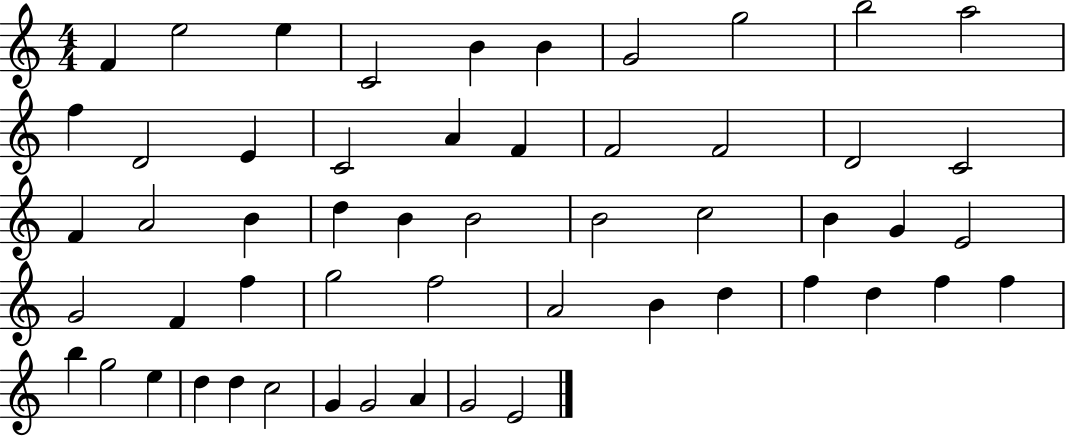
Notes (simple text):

F4/q E5/h E5/q C4/h B4/q B4/q G4/h G5/h B5/h A5/h F5/q D4/h E4/q C4/h A4/q F4/q F4/h F4/h D4/h C4/h F4/q A4/h B4/q D5/q B4/q B4/h B4/h C5/h B4/q G4/q E4/h G4/h F4/q F5/q G5/h F5/h A4/h B4/q D5/q F5/q D5/q F5/q F5/q B5/q G5/h E5/q D5/q D5/q C5/h G4/q G4/h A4/q G4/h E4/h